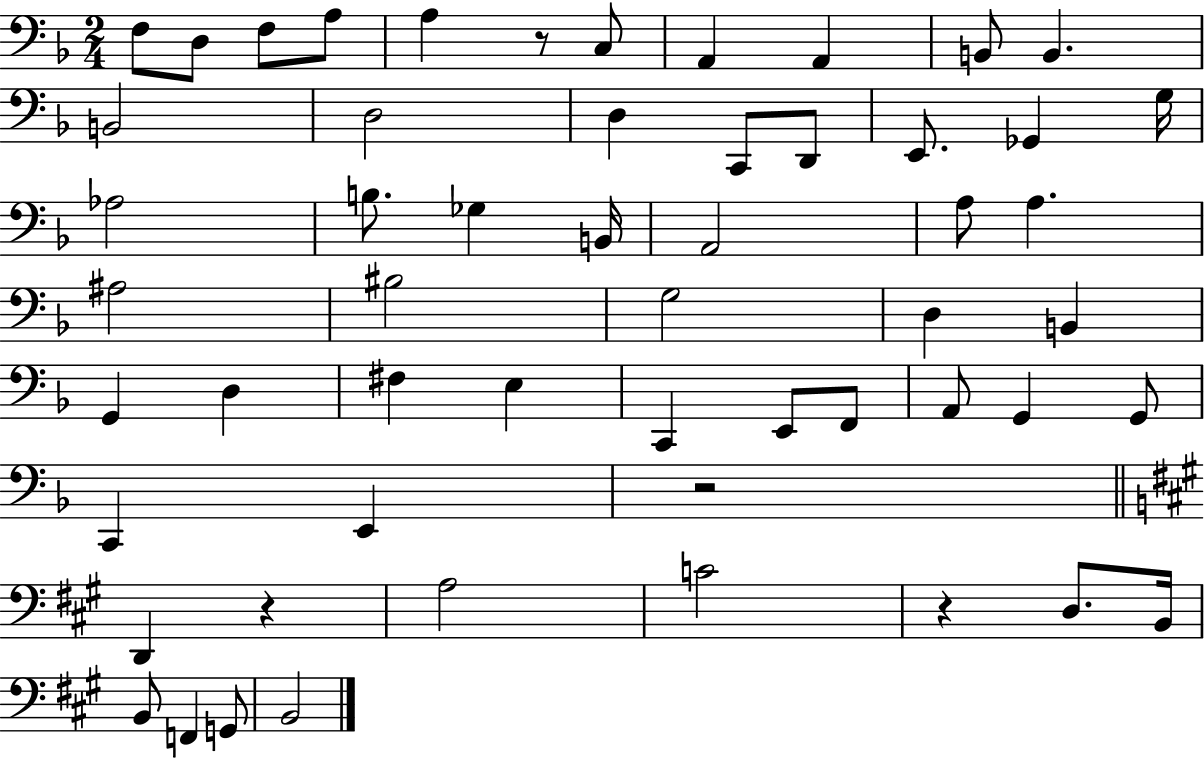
F3/e D3/e F3/e A3/e A3/q R/e C3/e A2/q A2/q B2/e B2/q. B2/h D3/h D3/q C2/e D2/e E2/e. Gb2/q G3/s Ab3/h B3/e. Gb3/q B2/s A2/h A3/e A3/q. A#3/h B#3/h G3/h D3/q B2/q G2/q D3/q F#3/q E3/q C2/q E2/e F2/e A2/e G2/q G2/e C2/q E2/q R/h D2/q R/q A3/h C4/h R/q D3/e. B2/s B2/e F2/q G2/e B2/h